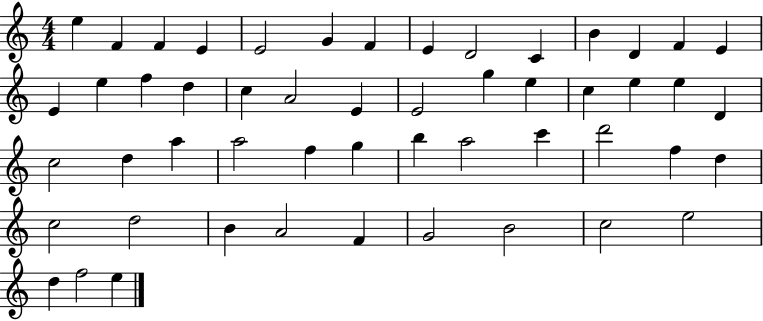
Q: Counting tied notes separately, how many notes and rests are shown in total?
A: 52